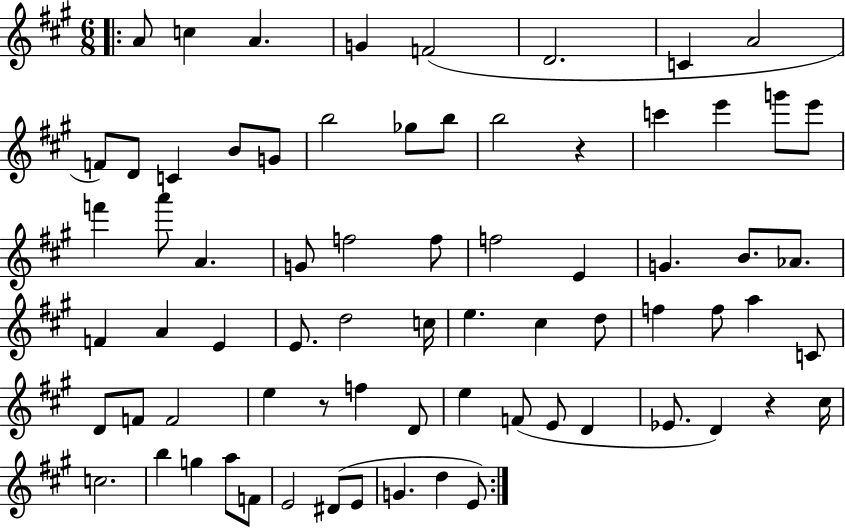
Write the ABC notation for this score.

X:1
T:
M:6/8
L:1/8
K:A
|: A =c2 A3 | =G2 (=F4 | D6 | =C2 A4 |
=F) D =C2 B =G | b4 _g b | b4 z2 | =c'2 e'2 =g' e' |
=f'2 a' A3 | =G =f4 =f | =f4 E2 | =G3 B3/2 _A3/2 |
=F2 A2 E2 | E3/2 d4 =c/2 | e3 c2 d | =f2 =f a2 =C |
D =F =F4 | e2 z =f2 D | e2 (=F E D2 | _E3/2 D2) z2 c/2 |
=c6 | b2 =g2 a =F | E4 (^D E | =G3 d2 E) :|